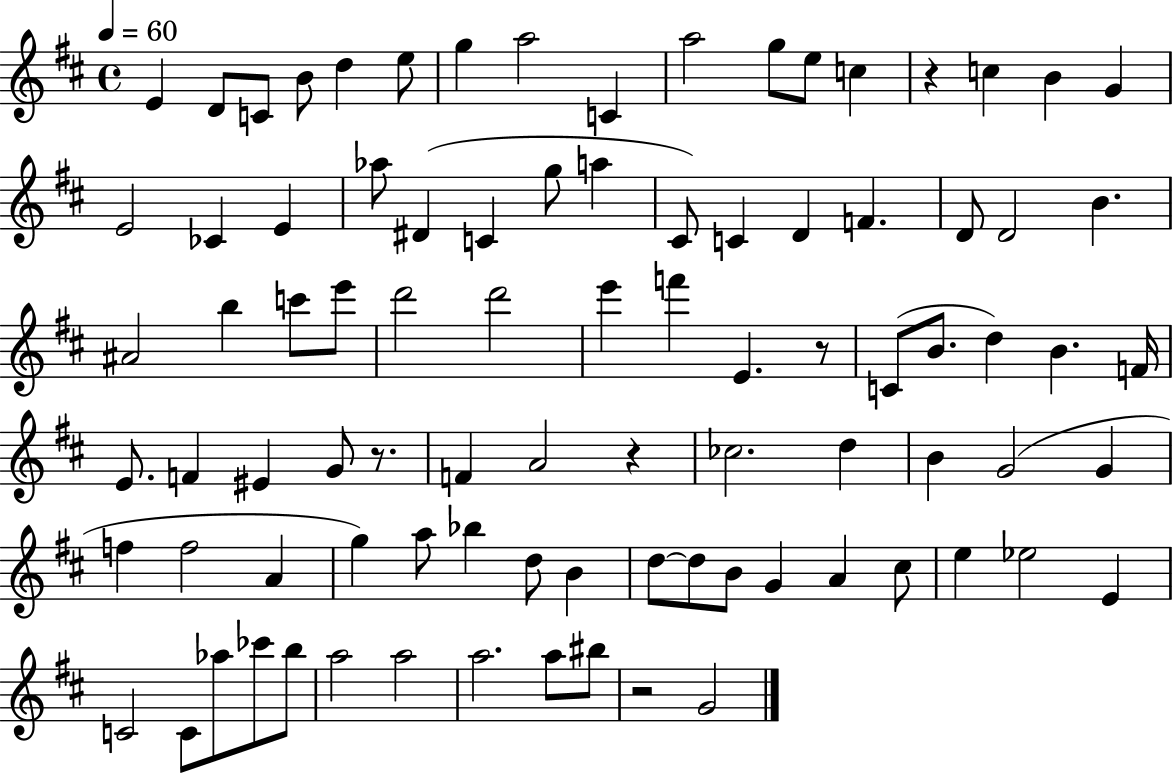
{
  \clef treble
  \time 4/4
  \defaultTimeSignature
  \key d \major
  \tempo 4 = 60
  e'4 d'8 c'8 b'8 d''4 e''8 | g''4 a''2 c'4 | a''2 g''8 e''8 c''4 | r4 c''4 b'4 g'4 | \break e'2 ces'4 e'4 | aes''8 dis'4( c'4 g''8 a''4 | cis'8) c'4 d'4 f'4. | d'8 d'2 b'4. | \break ais'2 b''4 c'''8 e'''8 | d'''2 d'''2 | e'''4 f'''4 e'4. r8 | c'8( b'8. d''4) b'4. f'16 | \break e'8. f'4 eis'4 g'8 r8. | f'4 a'2 r4 | ces''2. d''4 | b'4 g'2( g'4 | \break f''4 f''2 a'4 | g''4) a''8 bes''4 d''8 b'4 | d''8~ d''8 b'8 g'4 a'4 cis''8 | e''4 ees''2 e'4 | \break c'2 c'8 aes''8 ces'''8 b''8 | a''2 a''2 | a''2. a''8 bis''8 | r2 g'2 | \break \bar "|."
}